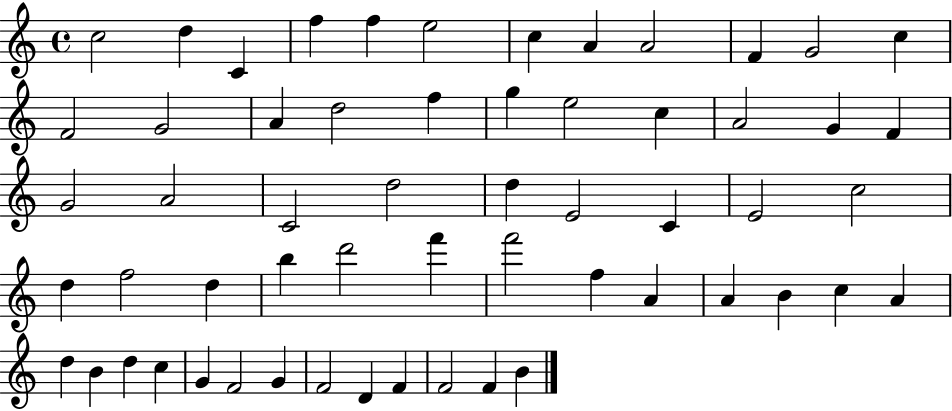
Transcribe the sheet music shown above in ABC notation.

X:1
T:
M:C
L:1/8
K:C
c4 d2 C2 | f2 f2 e4 | c2 A2 A4 | F2 G4 c2 |
F4 G4 | A2 d4 f2 | g2 e4 c2 | A4 G2 F2 |
G4 A4 | C4 d4 | d2 E4 C2 | E4 c4 |
d2 f4 d2 | b2 d'4 f'2 | f'4 f2 A2 | A2 B2 c2 A2 |
d2 B2 d2 c2 | G2 F4 G2 | F4 D2 F2 | F4 F2 B2 |]